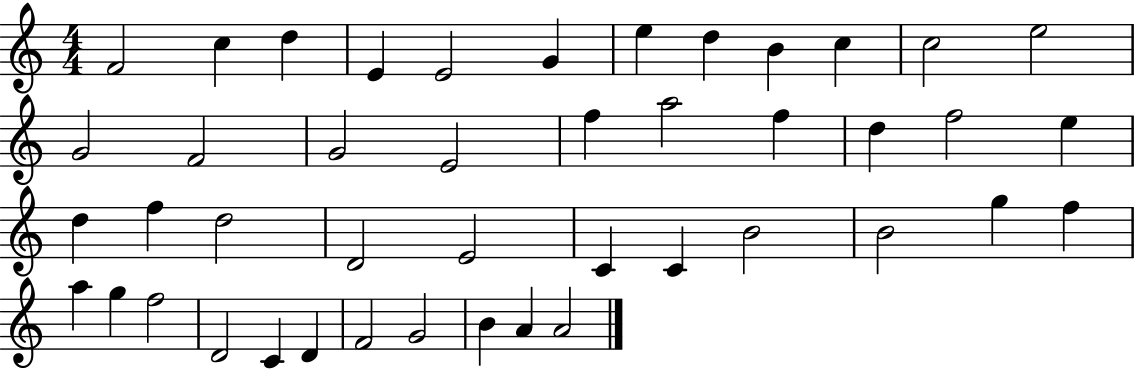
F4/h C5/q D5/q E4/q E4/h G4/q E5/q D5/q B4/q C5/q C5/h E5/h G4/h F4/h G4/h E4/h F5/q A5/h F5/q D5/q F5/h E5/q D5/q F5/q D5/h D4/h E4/h C4/q C4/q B4/h B4/h G5/q F5/q A5/q G5/q F5/h D4/h C4/q D4/q F4/h G4/h B4/q A4/q A4/h